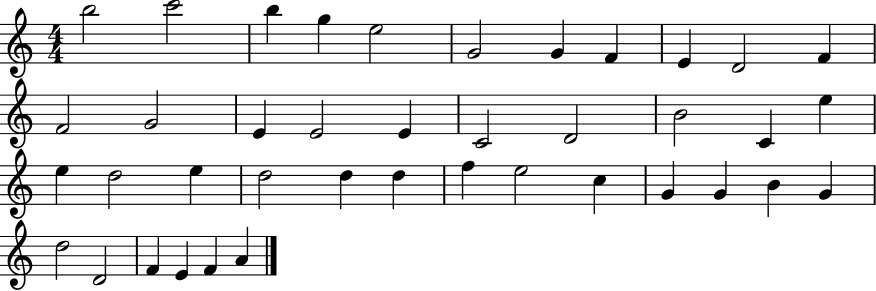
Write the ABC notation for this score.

X:1
T:
M:4/4
L:1/8
K:C
b4 c'4 | b2 g2 e4 | G4 G2 F2 | E2 D4 F2 |
F4 G4 | E2 E4 E2 | C4 D4 | B4 C2 e2 |
e2 d4 e2 | d4 d2 d2 | f2 e4 c2 | G2 G2 B2 G2 |
d4 D4 | F2 E2 F2 A2 |]